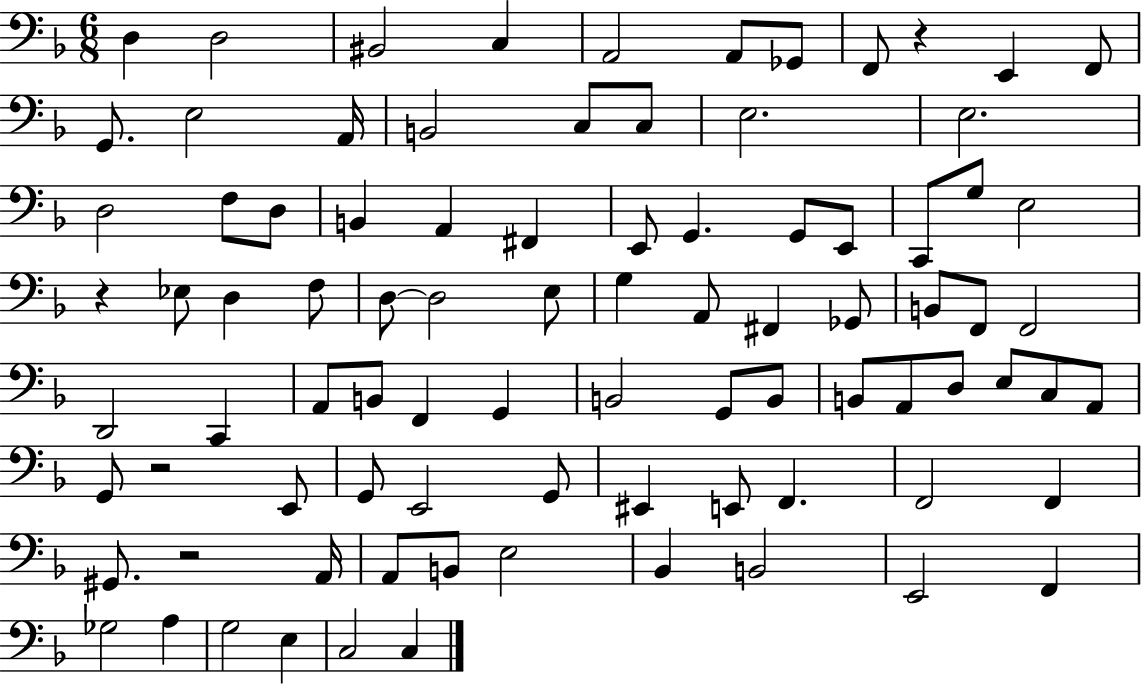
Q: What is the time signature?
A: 6/8